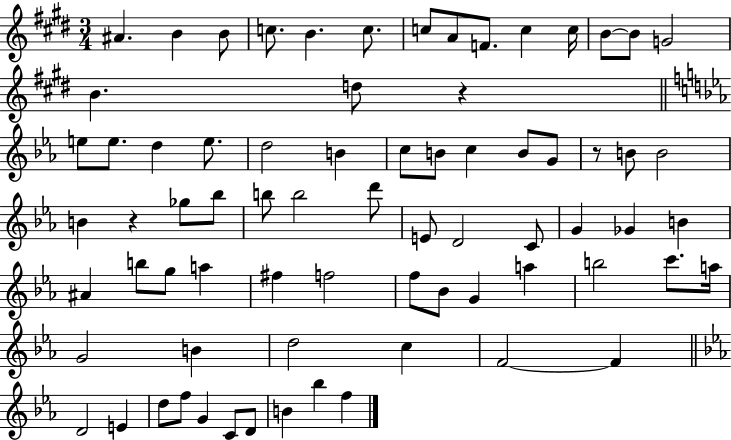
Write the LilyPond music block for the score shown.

{
  \clef treble
  \numericTimeSignature
  \time 3/4
  \key e \major
  ais'4. b'4 b'8 | c''8. b'4. c''8. | c''8 a'8 f'8. c''4 c''16 | b'8~ b'8 g'2 | \break b'4. d''8 r4 | \bar "||" \break \key c \minor e''8 e''8. d''4 e''8. | d''2 b'4 | c''8 b'8 c''4 b'8 g'8 | r8 b'8 b'2 | \break b'4 r4 ges''8 bes''8 | b''8 b''2 d'''8 | e'8 d'2 c'8 | g'4 ges'4 b'4 | \break ais'4 b''8 g''8 a''4 | fis''4 f''2 | f''8 bes'8 g'4 a''4 | b''2 c'''8. a''16 | \break g'2 b'4 | d''2 c''4 | f'2~ f'4 | \bar "||" \break \key ees \major d'2 e'4 | d''8 f''8 g'4 c'8 d'8 | b'4 bes''4 f''4 | \bar "|."
}